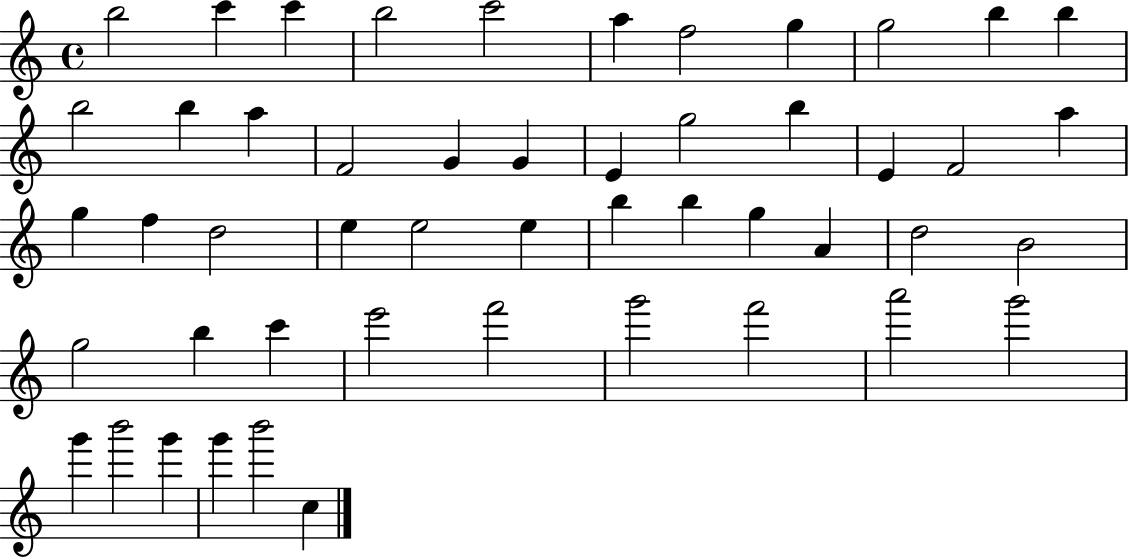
B5/h C6/q C6/q B5/h C6/h A5/q F5/h G5/q G5/h B5/q B5/q B5/h B5/q A5/q F4/h G4/q G4/q E4/q G5/h B5/q E4/q F4/h A5/q G5/q F5/q D5/h E5/q E5/h E5/q B5/q B5/q G5/q A4/q D5/h B4/h G5/h B5/q C6/q E6/h F6/h G6/h F6/h A6/h G6/h G6/q B6/h G6/q G6/q B6/h C5/q